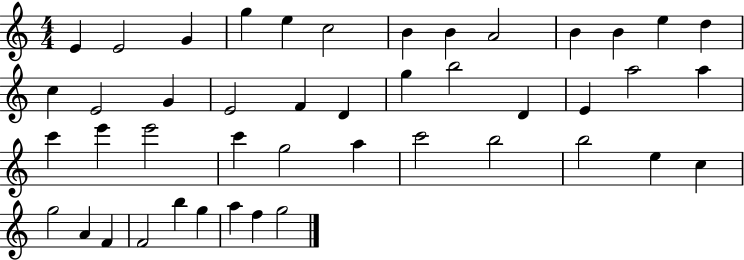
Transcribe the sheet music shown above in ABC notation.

X:1
T:
M:4/4
L:1/8
K:C
E2 E4 G2 | g2 e2 c4 | B2 B2 A4 | B2 B2 e2 d2 |
c2 E4 G2 | E4 F2 D2 | g2 b4 D2 | E2 a4 a2 |
c'2 e'2 e'4 | c'2 g4 a2 | c'4 b4 | b4 e2 c2 |
g4 A2 F2 | F4 b2 g2 | a2 f2 g4 |]